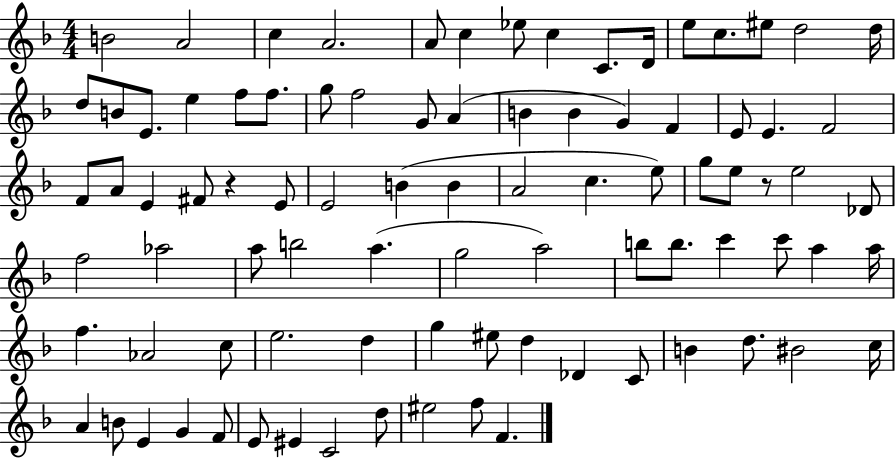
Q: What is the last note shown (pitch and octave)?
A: F4